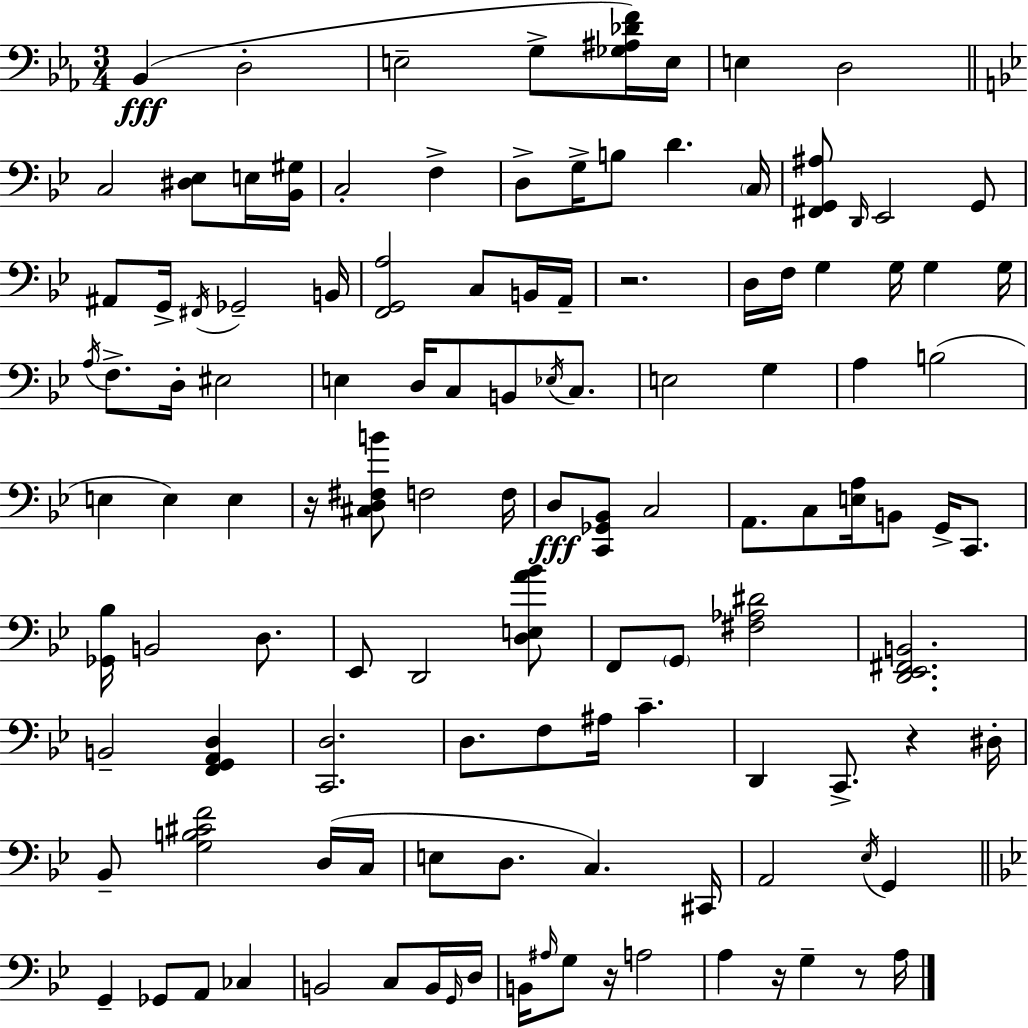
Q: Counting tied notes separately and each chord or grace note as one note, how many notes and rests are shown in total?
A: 120